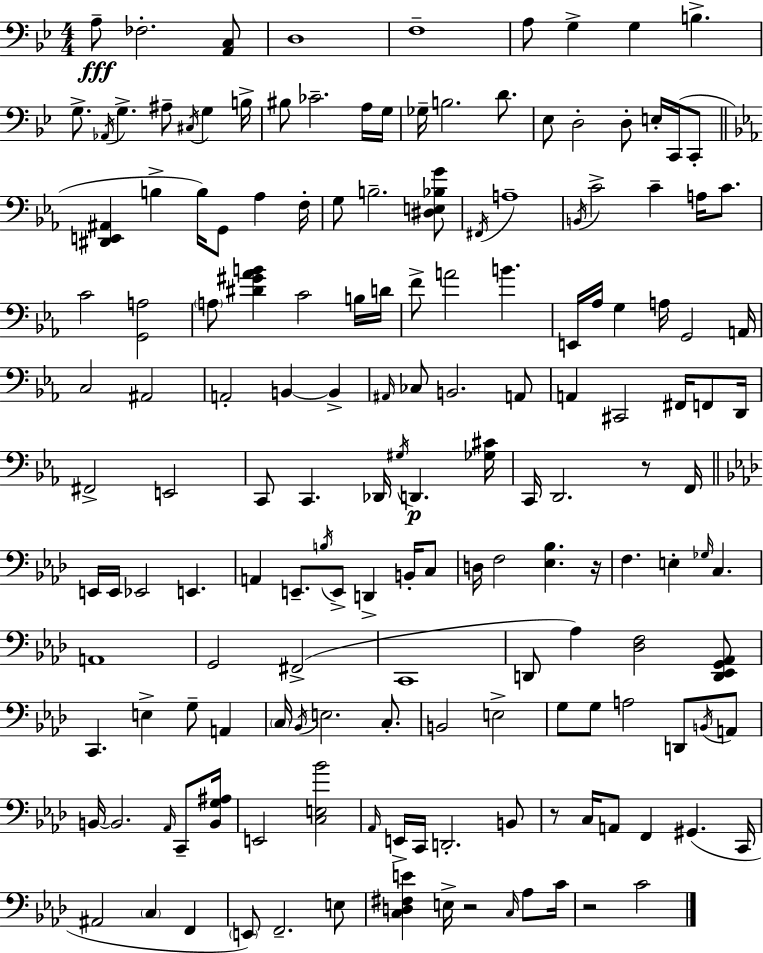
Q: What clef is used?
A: bass